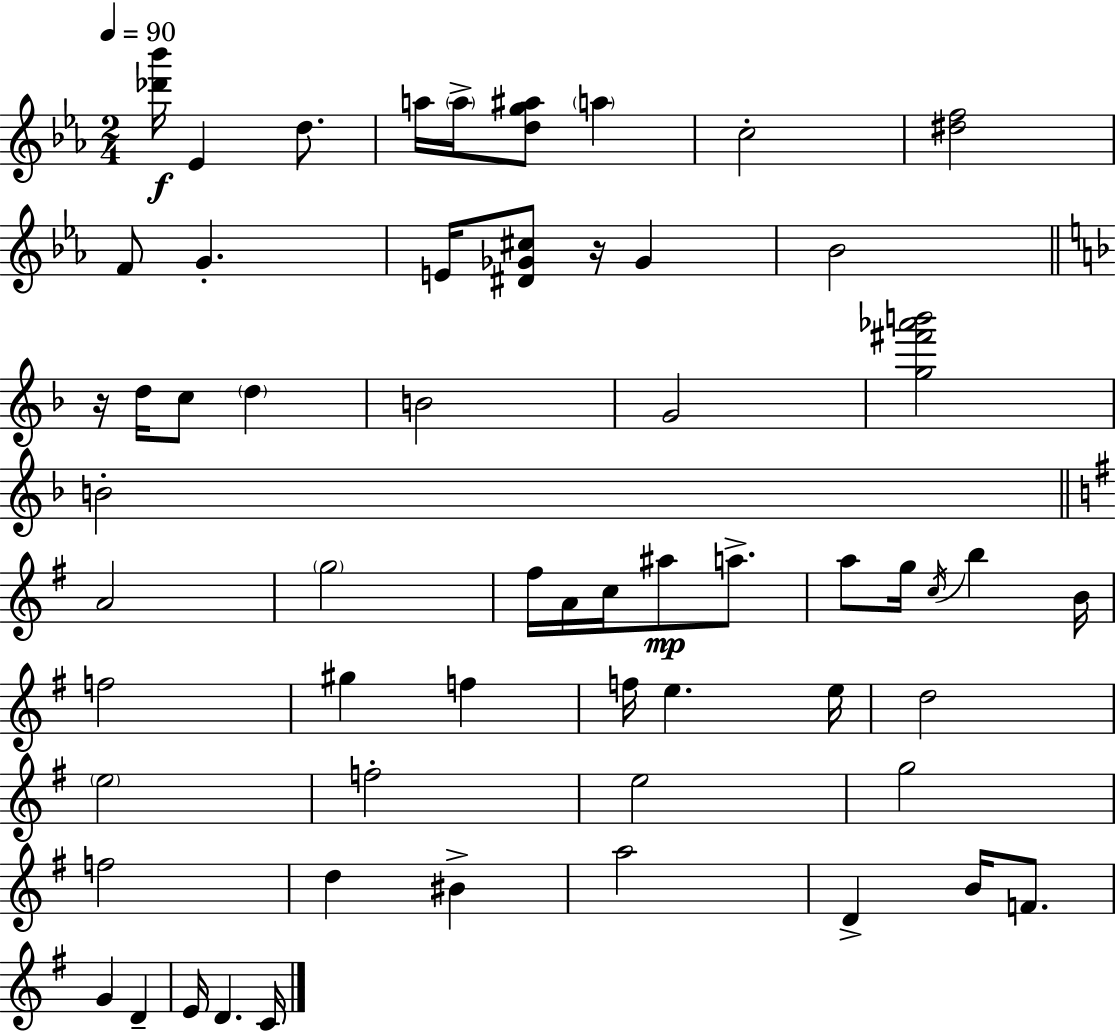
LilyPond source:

{
  \clef treble
  \numericTimeSignature
  \time 2/4
  \key c \minor
  \tempo 4 = 90
  <des''' bes'''>16\f ees'4 d''8. | a''16 \parenthesize a''16-> <d'' g'' ais''>8 \parenthesize a''4 | c''2-. | <dis'' f''>2 | \break f'8 g'4.-. | e'16 <dis' ges' cis''>8 r16 ges'4 | bes'2 | \bar "||" \break \key d \minor r16 d''16 c''8 \parenthesize d''4 | b'2 | g'2 | <g'' fis''' aes''' b'''>2 | \break b'2-. | \bar "||" \break \key g \major a'2 | \parenthesize g''2 | fis''16 a'16 c''16 ais''8\mp a''8.-> | a''8 g''16 \acciaccatura { c''16 } b''4 b'16 | \break f''2 | gis''4 f''4 | f''16 e''4. e''16 | d''2 | \break \parenthesize e''2 | f''2-. | e''2 | g''2 | \break f''2 | d''4 bis'4-> | a''2 | d'4-> b'16 f'8. | \break g'4 d'4-- | e'16 d'4. c'16 | \bar "|."
}